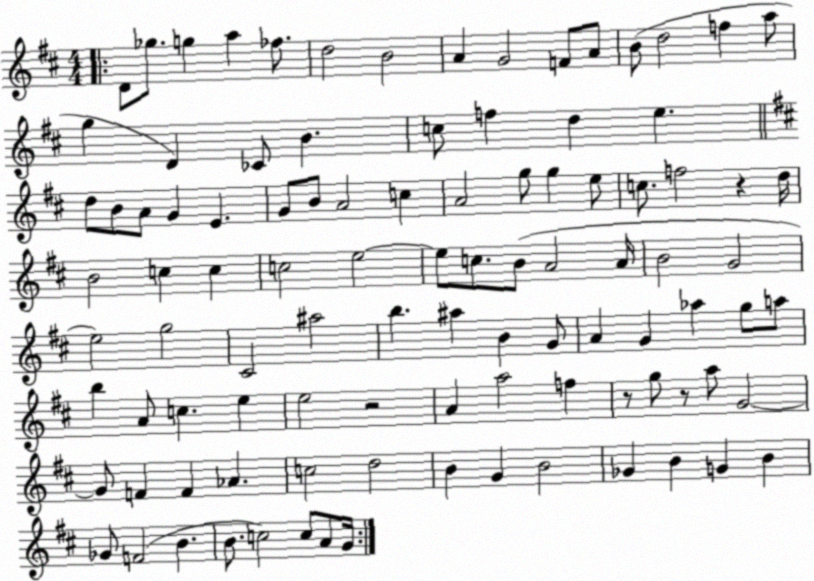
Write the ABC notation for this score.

X:1
T:
M:4/4
L:1/8
K:D
|: D _g3/2 =g2 a2 _f3/2 | d4 B4 | A2 G4 =F A | (B d4 =f2 a |
g2 D2) _C B3 | =c =f2 d2 e3 ||
K:D
d B A G2 E3 | G B A4 =c2 | A4 g g2 e | =c3/2 =f4 z2 d/2 |
B4 =c2 =c2 | =c4 e4- | e =c3/2 (B A4 A/2 | B4 G4 |
e4) g4 | C4 ^a4 | b3 ^a2 B2 G | A2 G2 _a2 g =a |
b2 A =c3 e2 | e4 z4 | A2 a4 =f2 | z g z a G4- |
G =F2 =F2 _A3 | =c4 d4 | B2 G2 B4 | _G2 B2 =G2 B2 |
_G (=F4 B3 | B3/2 =c4) =c A G/2 :|